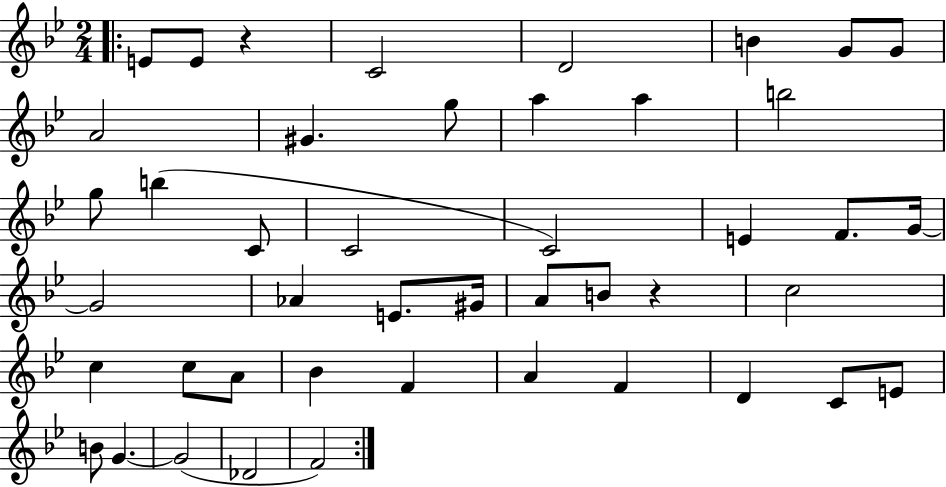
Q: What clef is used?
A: treble